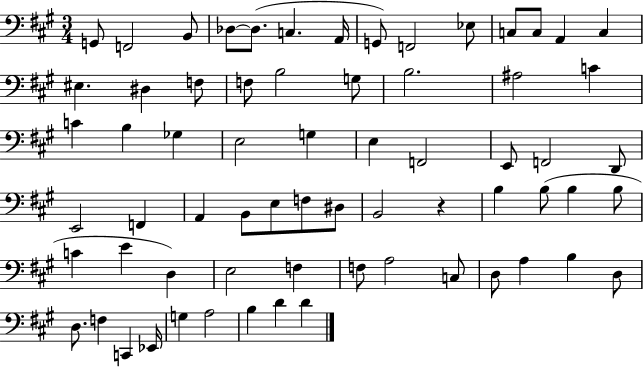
G2/e F2/h B2/e Db3/e Db3/e. C3/q. A2/s G2/e F2/h Eb3/e C3/e C3/e A2/q C3/q E#3/q. D#3/q F3/e F3/e B3/h G3/e B3/h. A#3/h C4/q C4/q B3/q Gb3/q E3/h G3/q E3/q F2/h E2/e F2/h D2/e E2/h F2/q A2/q B2/e E3/e F3/e D#3/e B2/h R/q B3/q B3/e B3/q B3/e C4/q E4/q D3/q E3/h F3/q F3/e A3/h C3/e D3/e A3/q B3/q D3/e D3/e. F3/q C2/q Eb2/s G3/q A3/h B3/q D4/q D4/q